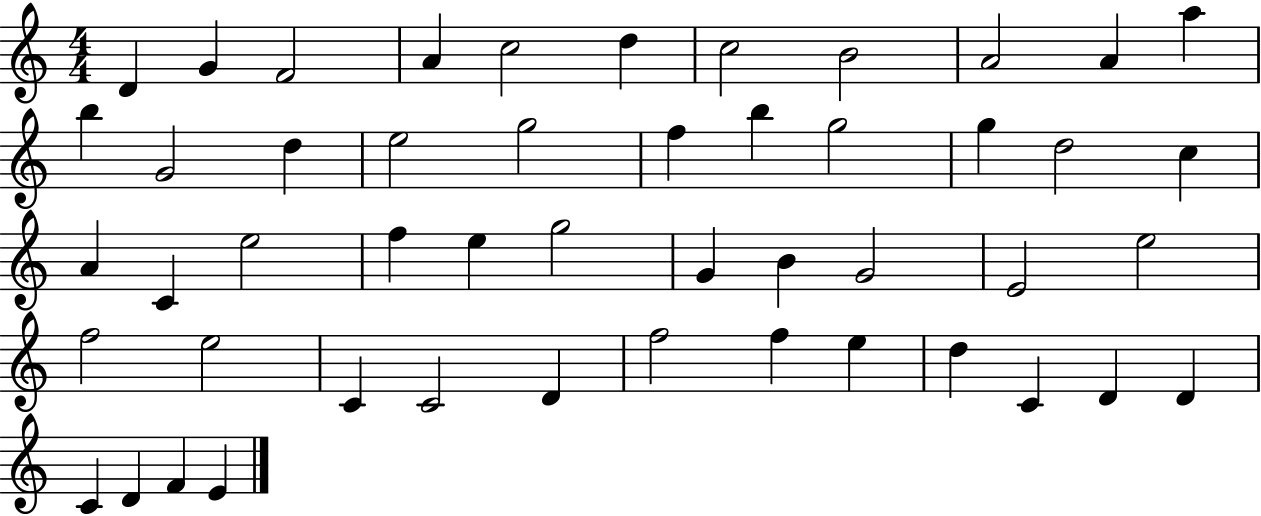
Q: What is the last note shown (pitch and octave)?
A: E4